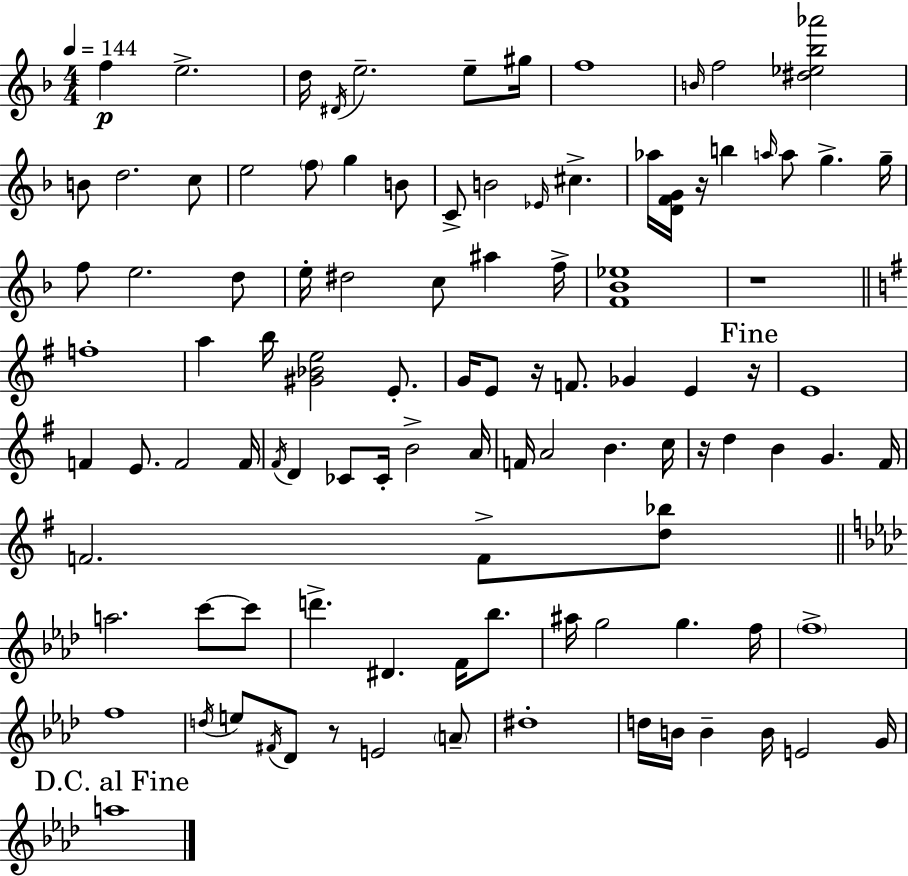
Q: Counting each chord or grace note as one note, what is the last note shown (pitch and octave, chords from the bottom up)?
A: A5